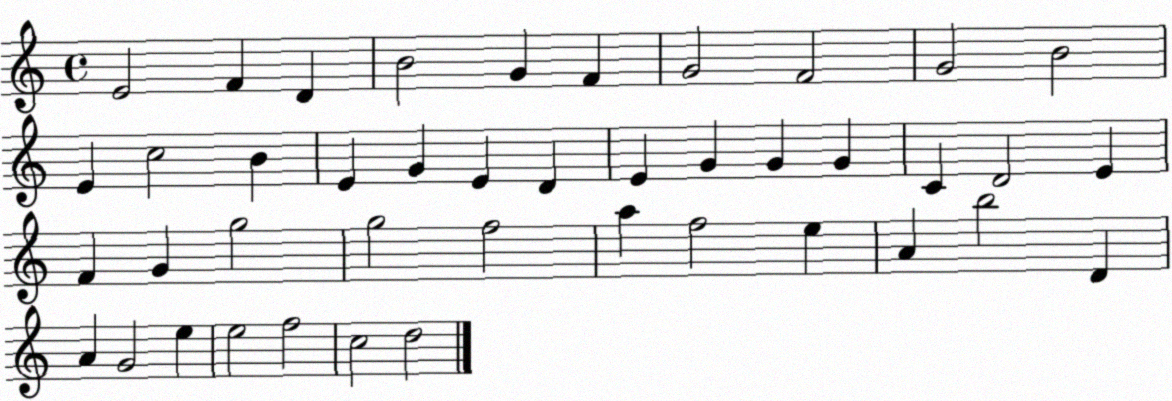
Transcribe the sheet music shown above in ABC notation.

X:1
T:
M:C
L:1/8
K:C
E4 F2 D2 | B4 G2 F2 | G4 F4 | G4 B4 |
E2 c4 B2 | E2 G2 E2 D2 | E2 G2 G2 G2 | C2 D4 E2 |
F2 G2 g4 | g4 f4 | a2 f4 e2 | A2 b4 D2 |
A2 G4 e2 | e4 f4 | c4 d4 |]